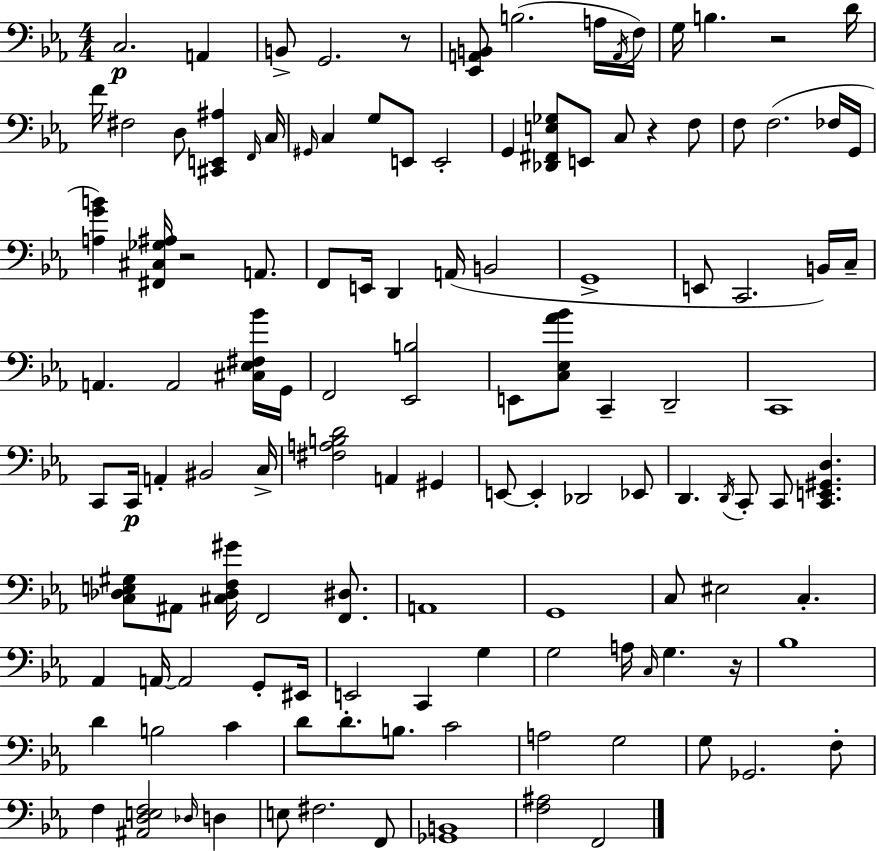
X:1
T:
M:4/4
L:1/8
K:Eb clef=bass
!p!C,6 =A,,2 | !accent!=B,, G,,6 z | [E,,=A,,=B,,] (=B,6 =A,/2 {/=A,,/2} F,/2) | G,/2 =B,3 z4 D/2 |
F/2 ^F,4 D, [^C,,=E,,^A,]2 {=F,,/2} =C,/2 | {^G,,/2} C,2 =G, =E,, .=E,,4 | G,,2 [_D,,^F,,=E,_G,] =E,, C, z2 =F, | F, (F,6 _F,/2 G,,/2 |
[=A,G=B]2) [^F,,^C,_G,^A,]/2 z4 =A,,3/2 | F,, =E,,/2 D,,2 (=A,,/2 =B,,4 | !accent!G,,8 | =E,, C,,6 =B,,/2) !tenuto!C,/2 |
=A,,3 =A,,4 [^C,E,^F,B]/2 G,,/2 | F,,4 [E,,=B,]4 | =E,, [C,_E,AB] !tenuto!C,,2 !tenuto!D,,4 | C,,8 |
C,, !p!C,,/2 .=A,,2 ^B,,4 !accent!C,/2 | [^F,=A,=B,D]4 =A,,2 ^G,,2 | =E,,- .=E,,2 _D,,4 _E,, | D,,3 {/D,,/2} .C,, C,, [C,,=E,,^G,,D,]3 |
[C,_D,=E,^G,] ^A,, [^C,_D,F,^G]/2 F,,4 [F,,^D,]3/2 | =A,,8 | G,,8 | C, ^E,4 .C,3 |
A,,2 =A,,/2- =A,,4 .G,, ^E,,/2 | =E,,4 C,,2 G,2 | G,4 =A,/2 {C,/2} G,3 z/2 | B,8 |
D2 =B,4 C2 | D .D3/2 =B,3/2 C4 | =A,4 G,4 | G, _G,,6 .F, |
F,2 [^A,,D,=E,F,]4 {_D,/2} =D,2 | =E, ^F,6 =F,, | [_G,,=B,,]8 | [F,^A,]4 F,,4 |]